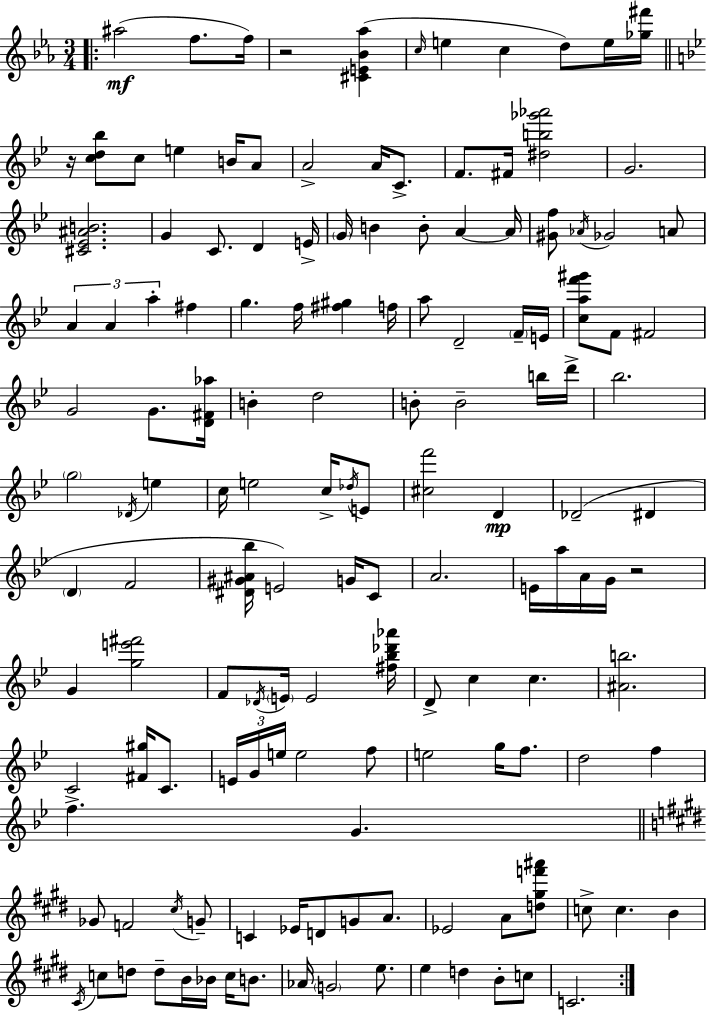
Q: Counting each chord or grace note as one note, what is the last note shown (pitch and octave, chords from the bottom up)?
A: C4